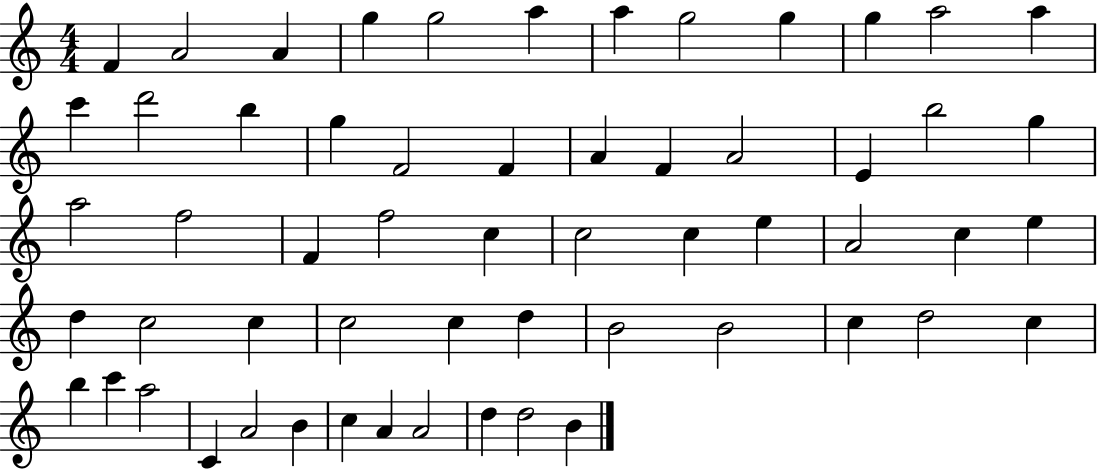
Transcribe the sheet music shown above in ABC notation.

X:1
T:
M:4/4
L:1/8
K:C
F2 A4 A2 | g2 g4 a2 | a2 g4 g2 | g2 a4 a2 |
c'2 d'4 b2 | g2 F4 F2 | A2 F2 A4 | E2 b4 g2 |
a4 f4 | F2 f4 c2 | c4 c2 e2 | A4 c2 e2 |
d2 c4 c2 | c4 c2 d2 | B4 B4 | c2 d4 c2 |
b2 c'2 a4 | C2 A4 B2 | c2 A2 A4 | d2 d4 B2 |]